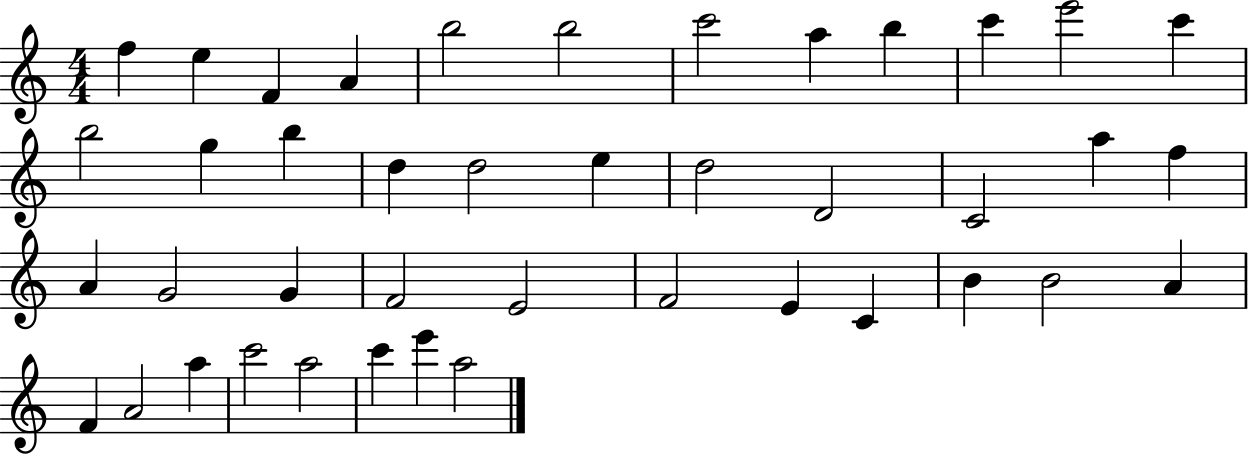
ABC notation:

X:1
T:
M:4/4
L:1/8
K:C
f2 e2 F2 A2 | b4 b4 | c'4 a2 b2 | c'2 e'4 c'2 |
b4 g2 b2 | d2 d4 e2 | d4 D4 | C4 a2 f2 |
A2 G4 G2 | F4 E4 | F4 E2 C2 | B2 B4 A2 |
F2 A4 a2 | c'4 a4 | c'2 e'2 a4 |]